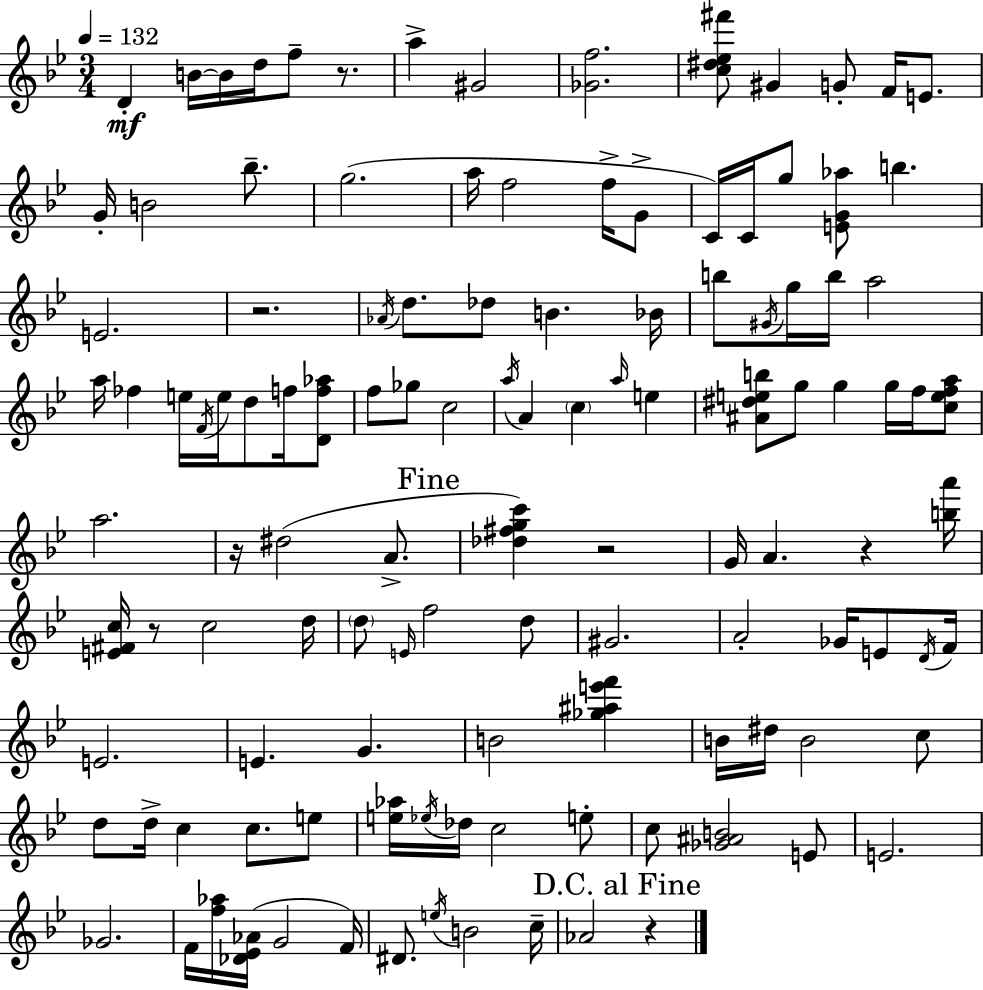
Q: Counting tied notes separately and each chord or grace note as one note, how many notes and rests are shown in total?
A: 120